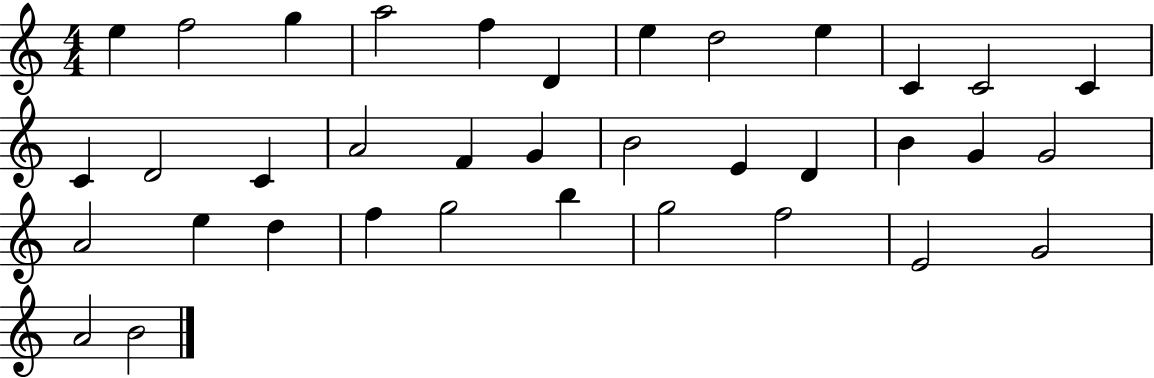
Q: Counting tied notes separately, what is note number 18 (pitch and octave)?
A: G4